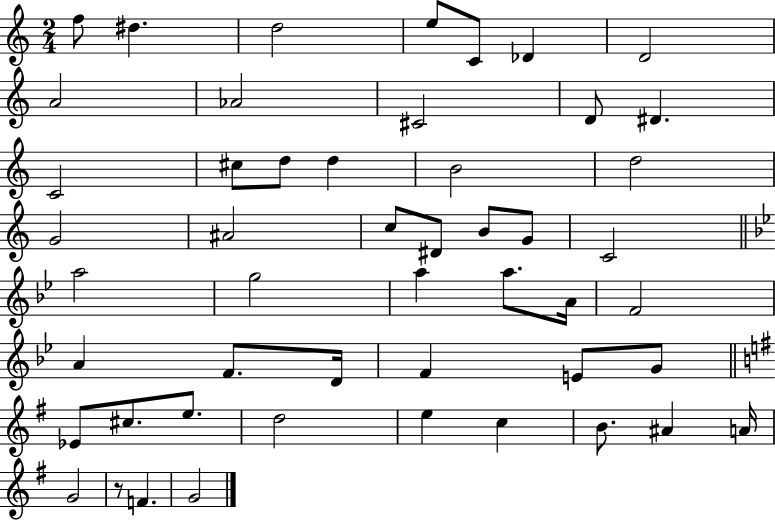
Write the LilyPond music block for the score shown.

{
  \clef treble
  \numericTimeSignature
  \time 2/4
  \key c \major
  f''8 dis''4. | d''2 | e''8 c'8 des'4 | d'2 | \break a'2 | aes'2 | cis'2 | d'8 dis'4. | \break c'2 | cis''8 d''8 d''4 | b'2 | d''2 | \break g'2 | ais'2 | c''8 dis'8 b'8 g'8 | c'2 | \break \bar "||" \break \key bes \major a''2 | g''2 | a''4 a''8. a'16 | f'2 | \break a'4 f'8. d'16 | f'4 e'8 g'8 | \bar "||" \break \key g \major ees'8 cis''8. e''8. | d''2 | e''4 c''4 | b'8. ais'4 a'16 | \break g'2 | r8 f'4. | g'2 | \bar "|."
}